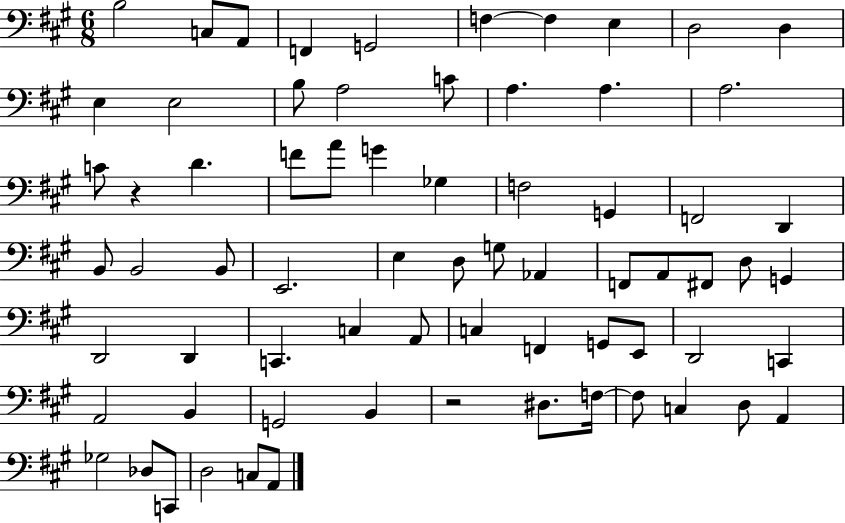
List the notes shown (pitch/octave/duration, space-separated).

B3/h C3/e A2/e F2/q G2/h F3/q F3/q E3/q D3/h D3/q E3/q E3/h B3/e A3/h C4/e A3/q. A3/q. A3/h. C4/e R/q D4/q. F4/e A4/e G4/q Gb3/q F3/h G2/q F2/h D2/q B2/e B2/h B2/e E2/h. E3/q D3/e G3/e Ab2/q F2/e A2/e F#2/e D3/e G2/q D2/h D2/q C2/q. C3/q A2/e C3/q F2/q G2/e E2/e D2/h C2/q A2/h B2/q G2/h B2/q R/h D#3/e. F3/s F3/e C3/q D3/e A2/q Gb3/h Db3/e C2/e D3/h C3/e A2/e